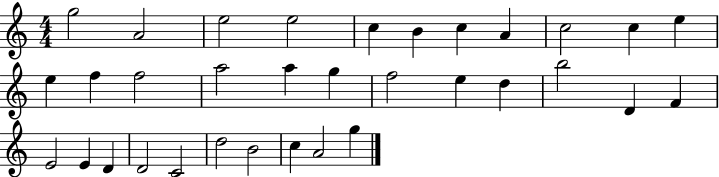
X:1
T:
M:4/4
L:1/8
K:C
g4 A4 | e4 e4 | c2 B2 c2 A2 | c4 c2 e2 |
e2 f2 f4 | a4 a2 g2 | f4 e2 d2 | b4 D2 F2 |
E4 E2 D2 | D4 C4 | d4 B4 | c2 A4 g2 |]